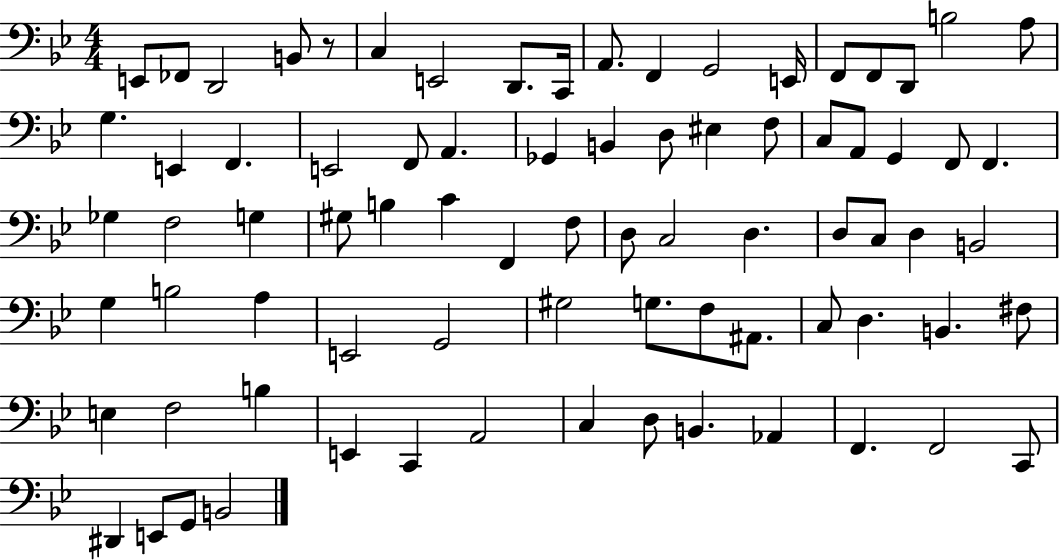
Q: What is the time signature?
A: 4/4